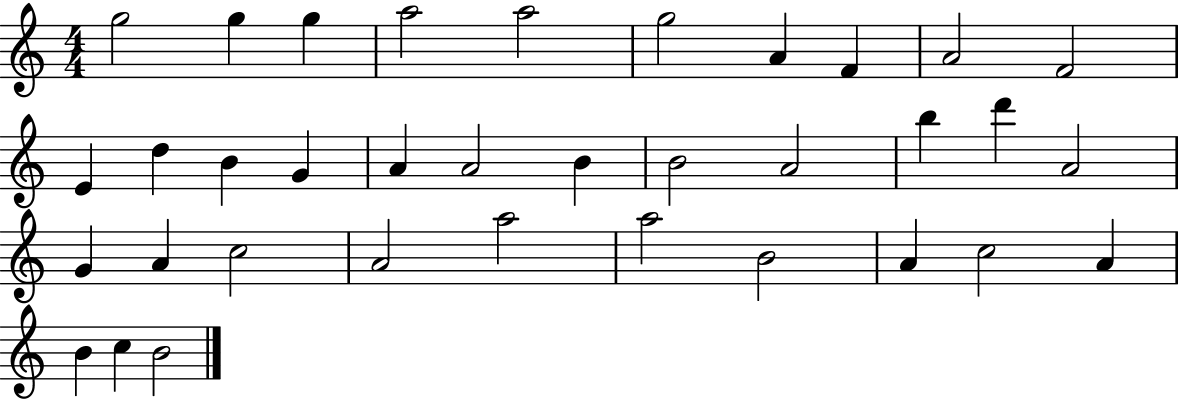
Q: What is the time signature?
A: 4/4